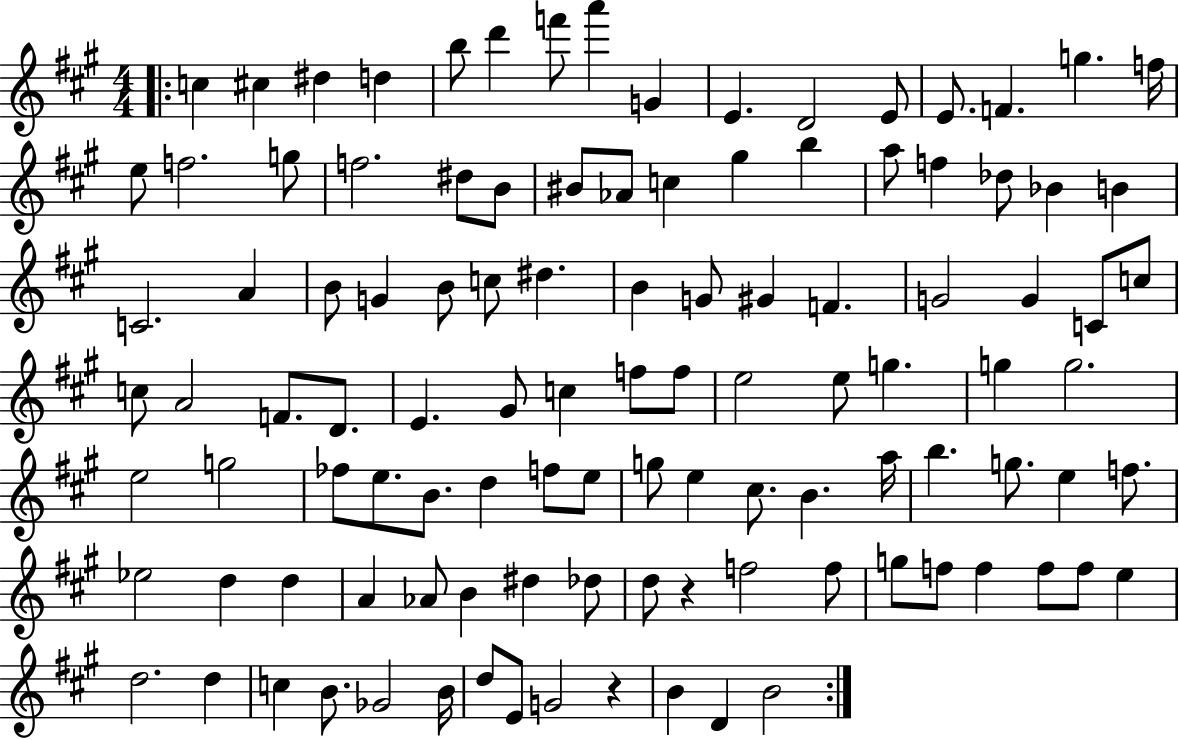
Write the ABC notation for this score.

X:1
T:
M:4/4
L:1/8
K:A
|: =c2 ^c2 ^d2 =d2 | b d'2 =f' a'2 =G2 | E3 D4 E | E3/2 =F3 =g3 =f/2 |
e =f6 =g | =f6 ^d B | ^B _A =c2 g2 =b2 | a =f2 _d _B2 =B2 |
=C6 A2 | B =G2 B =c ^d3 | B2 =G ^G2 =F3 | =G4 =G2 =C =c |
=c A4 =F3/2 D3/2 | E3 G =c2 =f =f | e4 e =g3 | =g2 =g6 |
e4 =g4 | _f e3/2 B3/2 d2 =f e | =g e2 c3/2 B3 a/2 | b3 =g3/2 e2 =f3/2 |
_e4 d2 d2 | A2 _A B2 ^d2 _d | d z2 =f4 =f | =g =f =f2 =f =f e2 |
d6 d2 | =c2 B3/2 _G4 B/2 | d E =G4 z2 | B2 D2 B4 :|